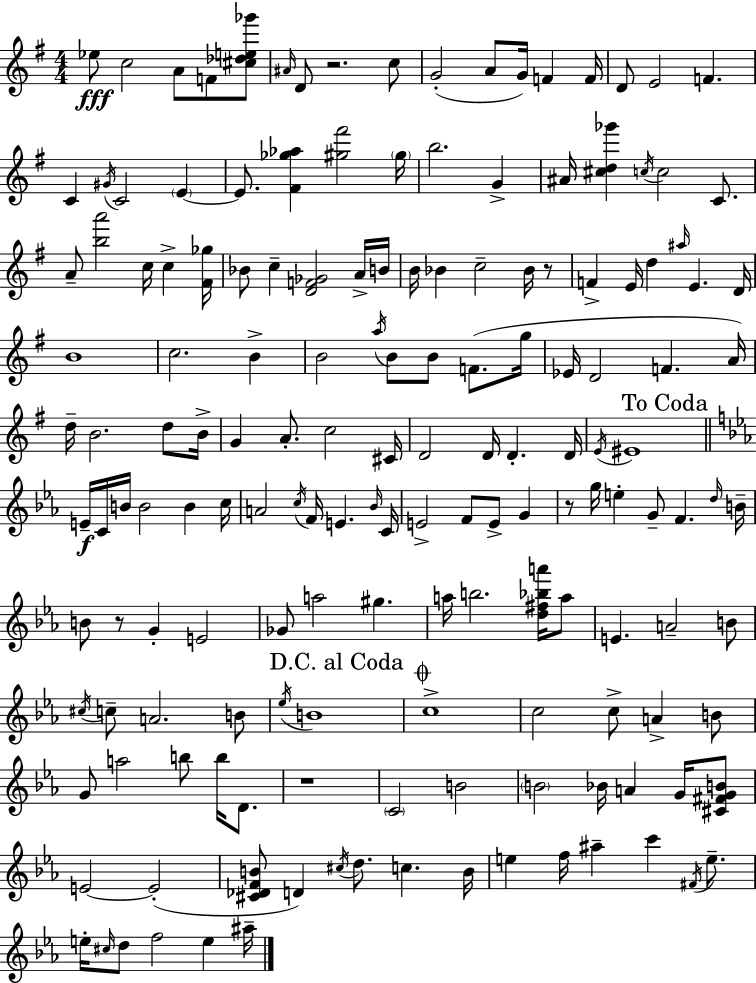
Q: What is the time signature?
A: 4/4